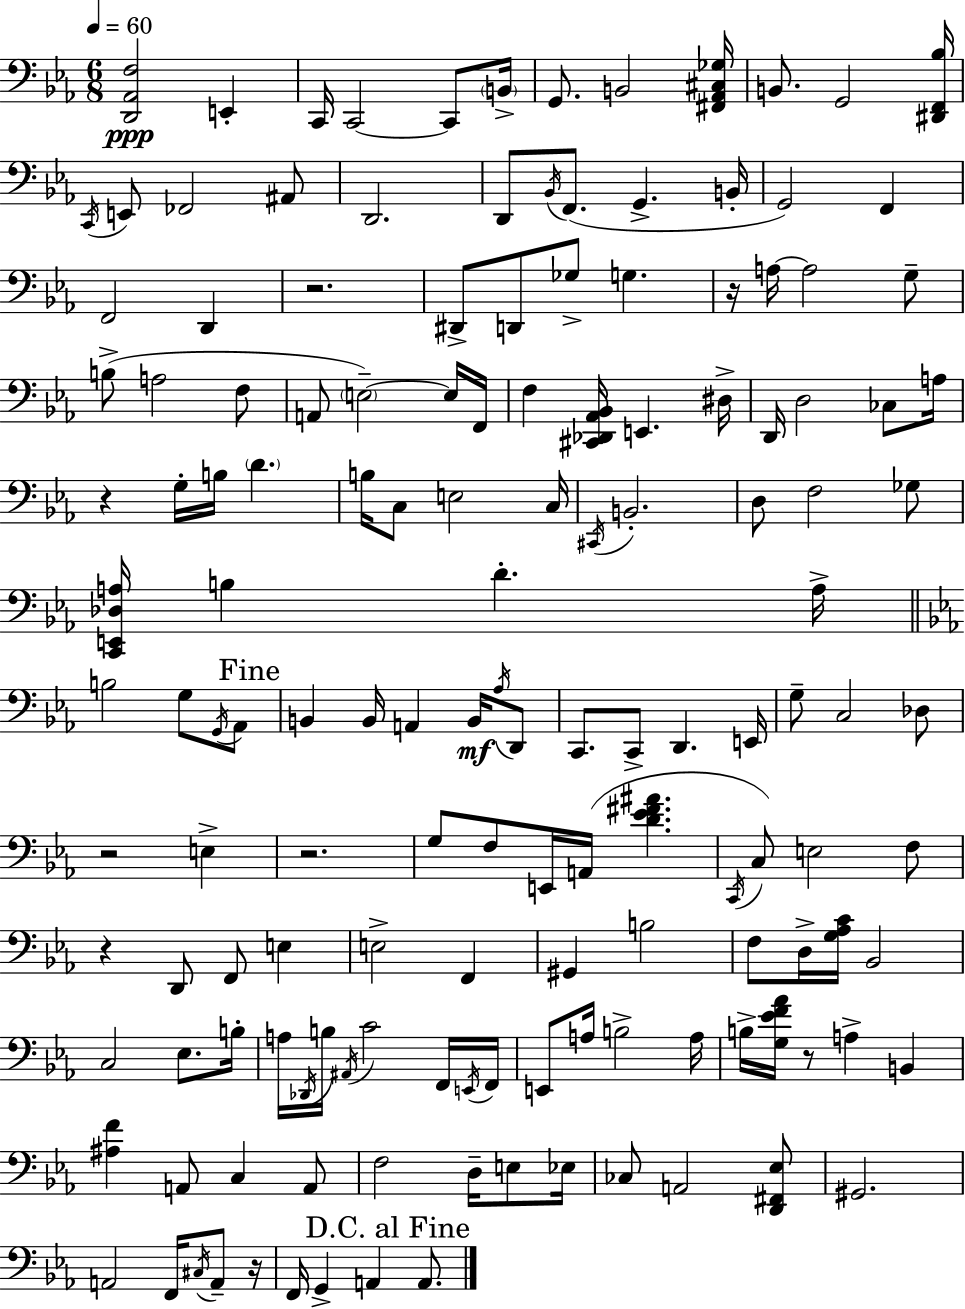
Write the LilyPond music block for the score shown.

{
  \clef bass
  \numericTimeSignature
  \time 6/8
  \key ees \major
  \tempo 4 = 60
  <d, aes, f>2\ppp e,4-. | c,16 c,2~ c,8 \parenthesize b,16-> | g,8. b,2 <fis, aes, cis ges>16 | b,8. g,2 <dis, f, bes>16 | \break \acciaccatura { c,16 } e,8 fes,2 ais,8 | d,2. | d,8 \acciaccatura { bes,16 } f,8.( g,4.-> b,16-. | g,2) f,4 | \break f,2 d,4 | r2. | dis,8-> d,8 ges8-> g4. | r16 a16~ a2 g8-- | \break b8->( a2 f8 | a,8 \parenthesize e2--~) e16 f,16 | f4 <cis, des, aes, bes,>16 e,4. dis16-> | d,16 d2 ces8 a16 | \break r4 g16-. b16 \parenthesize d'4. | b16 c8 e2 c16 | \acciaccatura { cis,16 } b,2.-. | d8 f2 ges8 | \break <c, e, des a>16 b4 d'4.-. a16-> | \bar "||" \break \key ees \major b2 g8 \acciaccatura { g,16 } aes,8 | \once \override Score.RehearsalMark.break-visibility = #begin-of-line-invisible \once \override Score.RehearsalMark.self-alignment-X = #RIGHT \mark "Fine" b,4 b,16 a,4 b,16\mf \acciaccatura { aes16 } d,8 | c,8. c,8-> d,4. e,16 | g8-- c2 des8 | \break r2 e4-> | r2. | g8 f8 e,16 a,16( <d' ees' fis' ais'>4. | \acciaccatura { c,16 } c8) e2 f8 | \break r4 d,8 f,8 e4 | e2-> f,4 | gis,4 b2 | f8 d16-> <g aes c'>16 bes,2 | \break c2 ees8. b16-. | a16 \acciaccatura { des,16 } b16 \acciaccatura { ais,16 } c'2 f,16 \acciaccatura { e,16 } f,16 | e,8 a16 b2-> a16 | b16-> <g ees' f' aes'>16 r8 a4-> b,4 | \break <ais f'>4 a,8 c4 a,8 | f2 d16-- e8 ees16 | ces8 a,2 <d, fis, ees>8 | gis,2. | \break a,2 f,16 \acciaccatura { cis16 } a,8-- r16 | f,16 g,4-> a,4 a,8. | \once \override Score.RehearsalMark.break-visibility = #begin-of-line-invisible \once \override Score.RehearsalMark.self-alignment-X = #RIGHT \mark "D.C. al Fine" \bar "|."
}